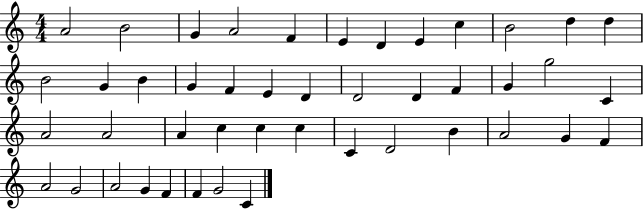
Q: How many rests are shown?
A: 0